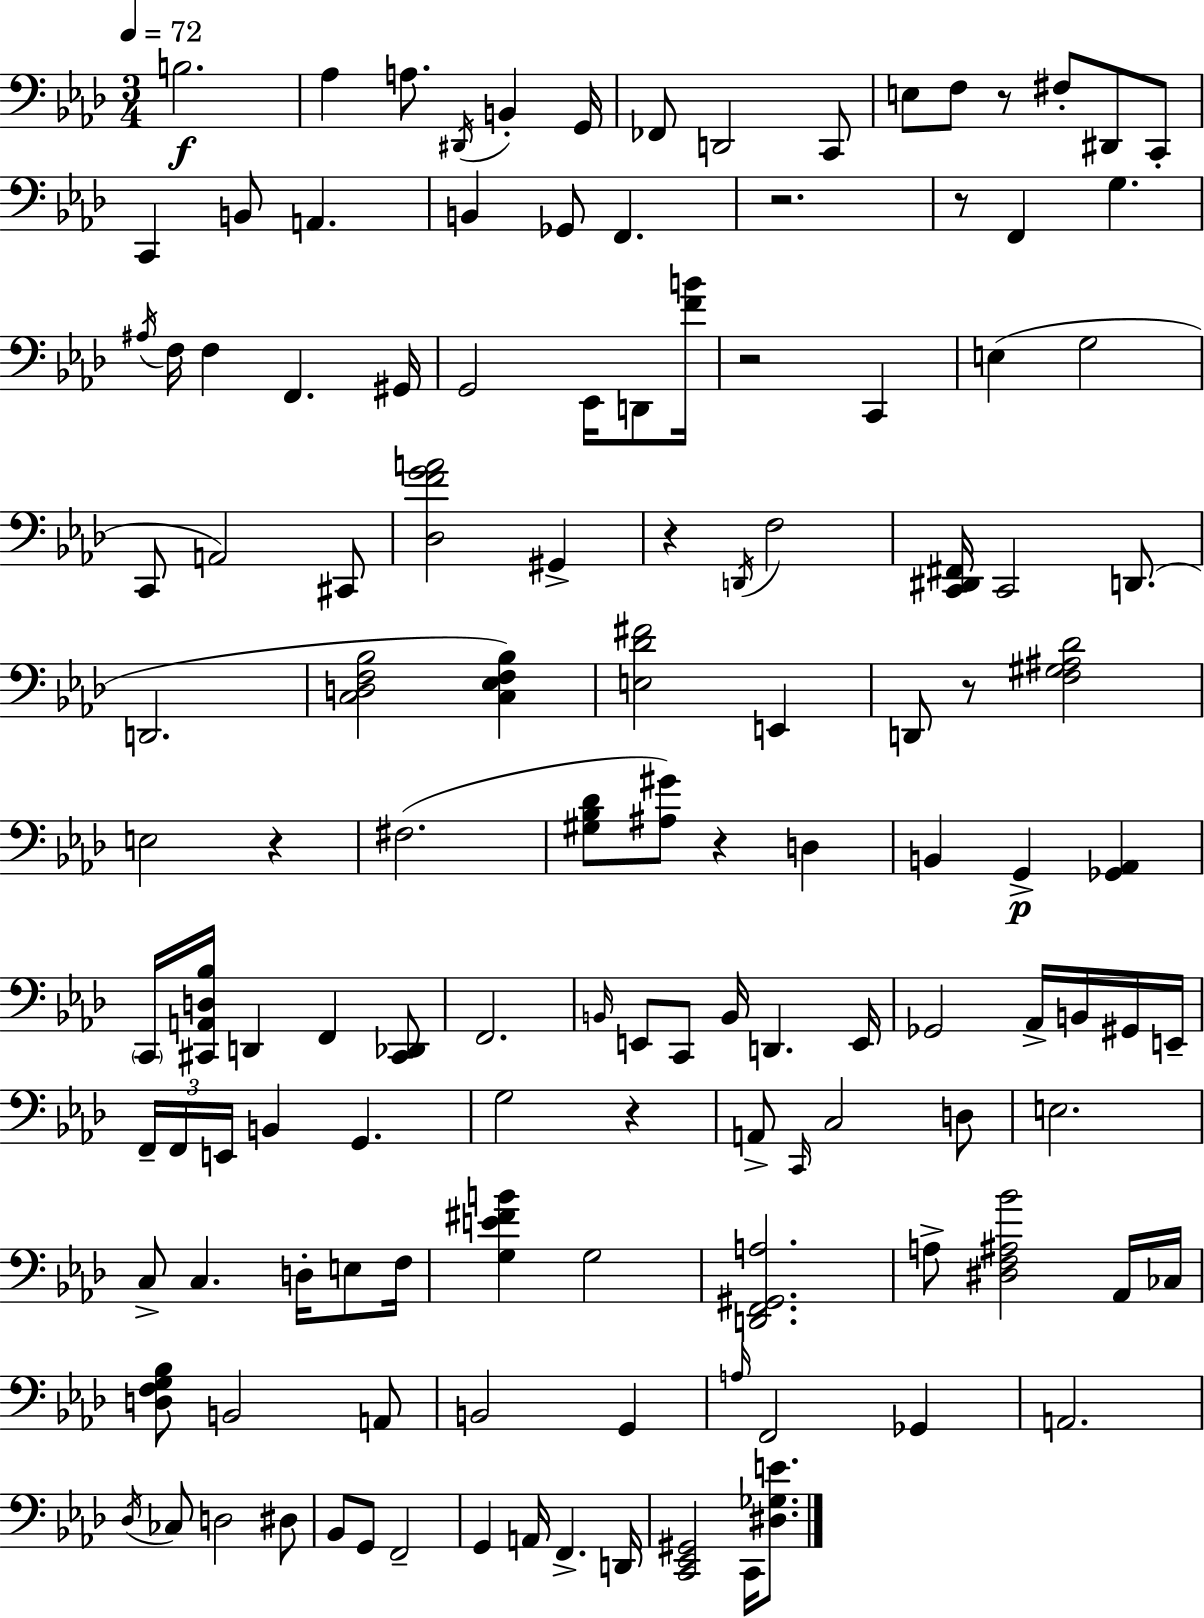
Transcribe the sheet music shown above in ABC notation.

X:1
T:
M:3/4
L:1/8
Q:1/4=72
K:Fm clef=bass
!f!=B,6 | A,2 =A,3/2 {/^D,,/2} .=B,,2 G,,/2 | _F,, =D,,4 C,, | =E, F, z .^F, ^D,, .C,, |
C,,2 =B,, =A,,3 | =B,,2 _G,, F,,3 | z6 | z F,,2 G,3 |
{/^A,/2} F,/2 F,2 F,,3 ^G,,/2 | G,,4 E,,/2 =D,, [F=B]/2 | z4 C,,2 | (=E,2 G,4 |
C,, =A,,4) ^C,, | [D,FG=A]4 !accent!^G,,2 | z2 {/=D,,/2} F,4 | [C,,^D,,^F,,]/2 C,,4 (=D,,3/2 |
=D,,6 | [C,=D,F,B,]4 [C,E,F,B,]2) | [=E,D^F]4 =E,,2 | =D,, z [F,^G,^A,_D]4 |
=E,4 z2 | (^F,6 | [^G,B,D] [^A,^G]) z2 =D,2 | =B,,2 !p!!accent!G,,2 [_G,,A,,]2 |
C,,/2 [^C,,=A,,=D,B,]/2 =D,,2 F,,2 [^C,,_D,,] | F,,6 | {=B,,/2} =E,, C,, =B,,/2 =D,,3 =E,,/2 | _G,,4 !accent!A,,/2 =B,,/2 ^G,,/2 !tenuto!=E,,/2 |
(3!tenuto!F,,/2 F,,/2 =E,,/2 =B,,2 G,,3 | G,4 z2 | !accent!=A,, {C,,/2} C,4 =D, | =E,6 |
!accent!C, C,3 .=D,/2 =E, F,/2 | [G,=E^F=B]2 G,4 | [=D,,F,,^G,,=A,]6 | !accent!=A, [^D,F,^A,B]4 _A,,/2 _C,/2 |
[=D,F,G,B,] =B,,4 =A,, | =B,,4 G,,2 | {=A,/2} F,,4 _G,,2 | =A,,6 |
{/D,/2} _C, =D,4 ^D, | B,, G,, !tenuto!F,,4 | G,,2 =A,,/2 !accent!F,,3 =D,,/2 | [C,,E,,^G,,]4 C,,/2 [^D,_G,=E]3/2 |]